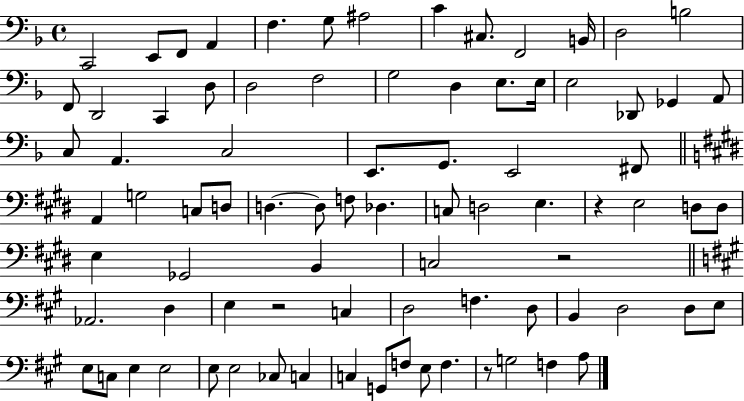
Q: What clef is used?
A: bass